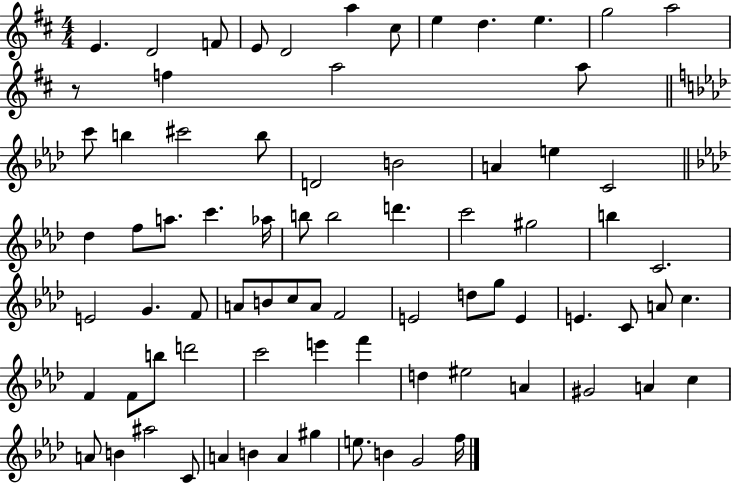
X:1
T:
M:4/4
L:1/8
K:D
E3 D4 =F | E D4 a2 c | e2 d3 e3 | g4 a4 |
z =f2 a4 a ||
K:Ab
c' =b2 ^c'4 =b | =D4 =B4 | =A2 =e2 C4 ||
K:Ab
d2 f =a3/2 c'3 _a/2 | =b =b4 =d'3 | c'4 ^g4 | =b2 C6 |
=E4 G3 F | =A =B c =A F4 | =E4 =d g =E2 | =E3 C =A c3 |
F2 F =b =d'4 | c'4 =e'2 f'2 | =d2 ^e4 =A2 | ^G4 =A2 c2 |
=A =B2 ^a4 C | =A2 =B2 =A2 ^g2 | =e3/2 =B2 G4 f/2 |]